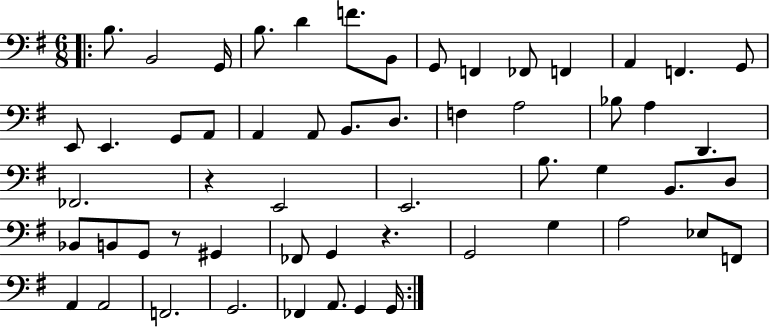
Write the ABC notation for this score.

X:1
T:
M:6/8
L:1/8
K:G clef=bass
|: B,3/2 B,,4 G,,/2 | B,3/2 D2 =F3/2 B,, | G,, =F,,2 _F,, =F,,2 | A,,2 =F,,3 G,, |
E,, E,,3 G,, A,, | A,,2 A,, B,,3/2 D,3/2 | =F,2 A,4 | _B, A,2 D,,3 |
_F,,6 | z2 E,,4 | E,,6 | B,3/2 G,2 B,,3/2 D, |
_B,, =B,, G,, z ^G,,2 | _F,, G,,2 z3 | G,,4 G,2 | A,4 _E, =F,, |
A,,2 A,,4 | =F,,6 | G,,6 | _F,,2 A,,3/2 G,,2 G,,/2 :|